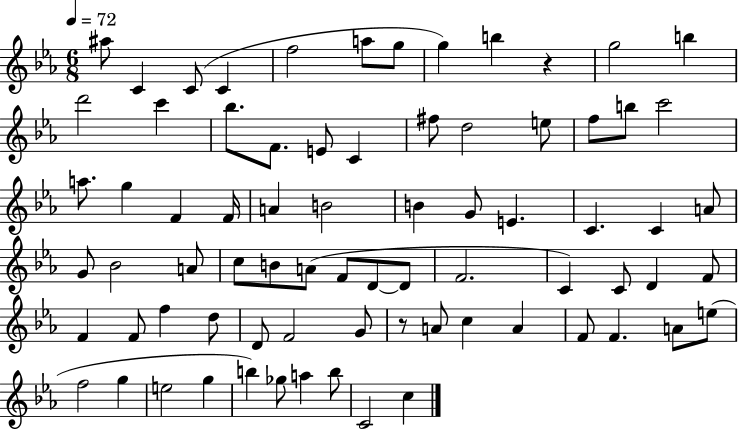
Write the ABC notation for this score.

X:1
T:
M:6/8
L:1/8
Q:1/4=72
K:Eb
^a C2 (C C2 | f4 =a g | g2) =b2 z2 | g4 =b2 |
d'4 c'2 | b3/2 F3/2 =E C2 | ^f d4 =e | f =b c'4 |
=a3/2 g2 F2 F/2 | =A2 =B4 | =B2 G =E3 | C3 C2 =A |
G B4 =A | c =B (=A F D- D | F6 | C2) C D2 F |
F2 F f2 d | D F4 G | z =A c2 =A2 | F F3 =A (=e |
f4 g2 | =e4 g2 | =b2) _g =a2 =b | C4 c2 |]